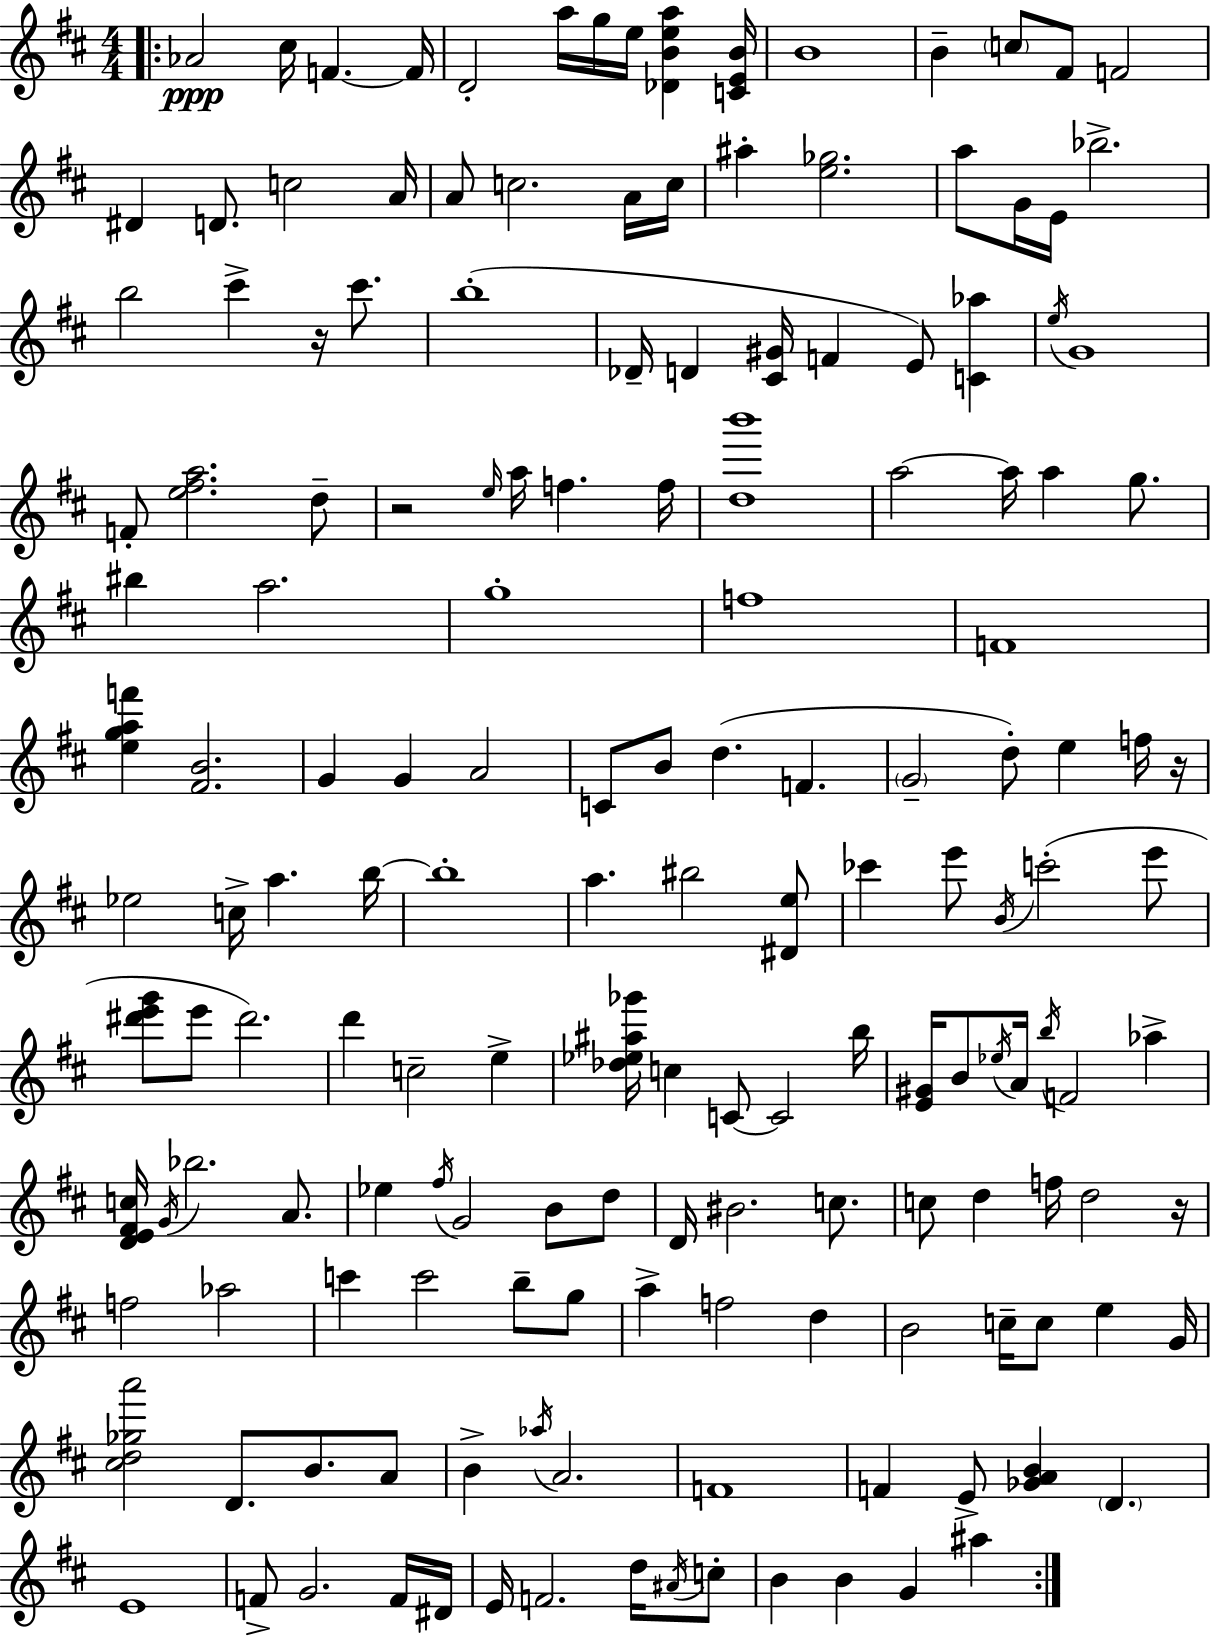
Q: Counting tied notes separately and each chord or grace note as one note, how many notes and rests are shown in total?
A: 162